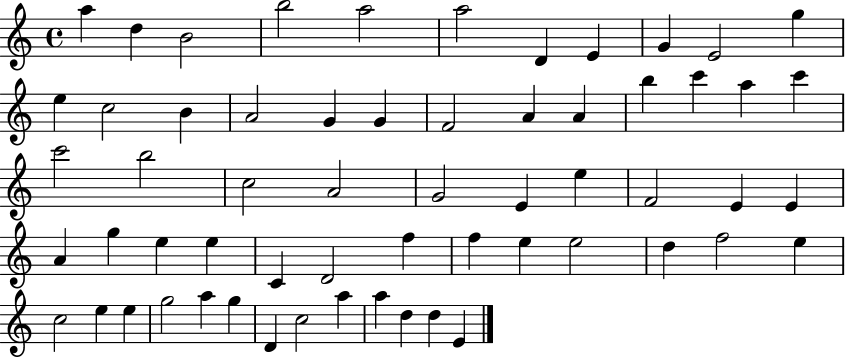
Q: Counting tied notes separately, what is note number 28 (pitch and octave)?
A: A4